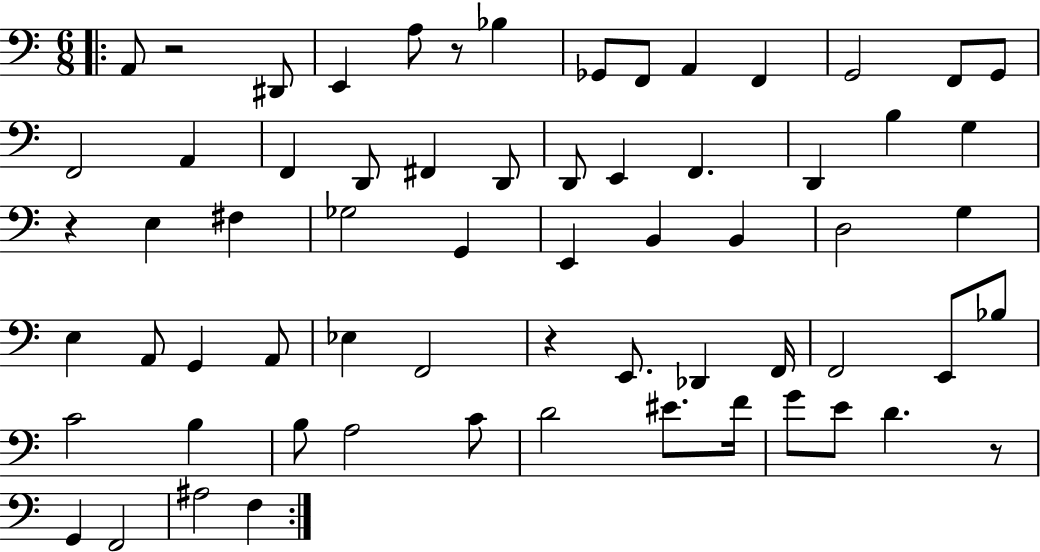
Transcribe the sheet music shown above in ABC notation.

X:1
T:
M:6/8
L:1/8
K:C clef=bass
|: A,, z4 ^D,, | E,,2 A, z _B,2 | _G,, F,, A,,2 F,,2 | G,,4 F,, G,, |
F,,4 A,,2 | F,,2 D,, ^F,,2 D,, | D,, E,,2 F,,3 | D,,2 B,2 G,2 |
z2 E,2 ^F,2 | _G,4 =G,,2 | E,,2 B,,2 B,,2 | D,4 G,2 |
E,2 A,, G,,2 A,, | _E,2 F,,4 | z2 E,,3/2 _D,,2 F,,/2 | F,,4 E,, _B, |
C4 B,2 | B, A,4 C | D4 ^E3/2 F/2 | G E D3 z |
G,,2 F,,4 | ^A,4 F,2 :|